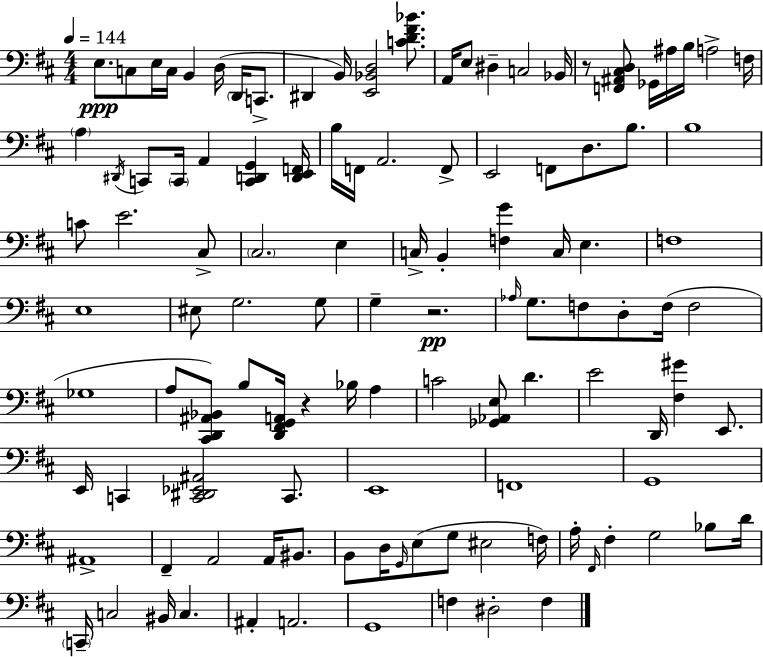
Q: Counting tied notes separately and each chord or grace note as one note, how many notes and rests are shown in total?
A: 113